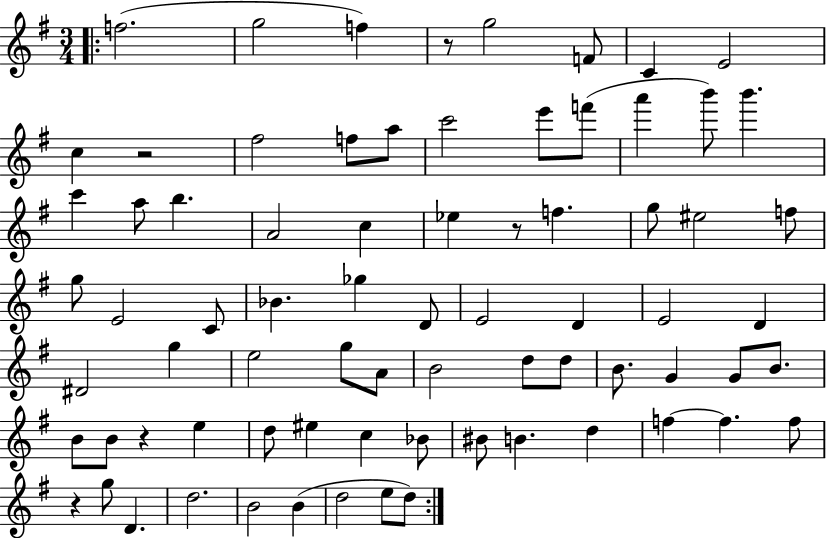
{
  \clef treble
  \numericTimeSignature
  \time 3/4
  \key g \major
  \repeat volta 2 { \bar ".|:" f''2.( | g''2 f''4) | r8 g''2 f'8 | c'4 e'2 | \break c''4 r2 | fis''2 f''8 a''8 | c'''2 e'''8 f'''8( | a'''4 b'''8) b'''4. | \break c'''4 a''8 b''4. | a'2 c''4 | ees''4 r8 f''4. | g''8 eis''2 f''8 | \break g''8 e'2 c'8 | bes'4. ges''4 d'8 | e'2 d'4 | e'2 d'4 | \break dis'2 g''4 | e''2 g''8 a'8 | b'2 d''8 d''8 | b'8. g'4 g'8 b'8. | \break b'8 b'8 r4 e''4 | d''8 eis''4 c''4 bes'8 | bis'8 b'4. d''4 | f''4~ f''4. f''8 | \break r4 g''8 d'4. | d''2. | b'2 b'4( | d''2 e''8 d''8) | \break }
}